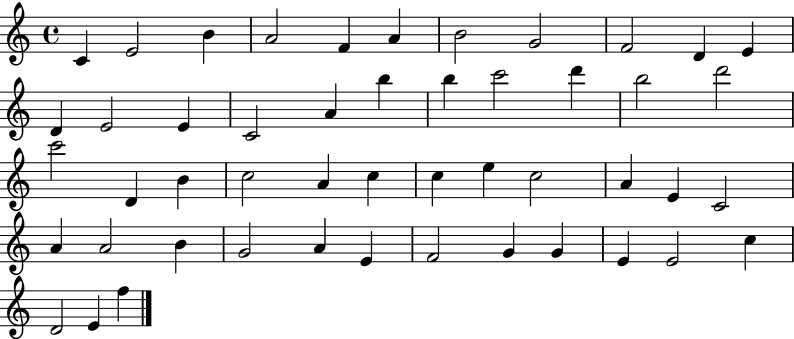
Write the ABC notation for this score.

X:1
T:
M:C
L:1/8
K:C
C2 E4 B2 | A4 F2 A2 | B4 G4 | F4 D2 E2 |
D2 E4 E2 | C4 A2 b2 | b2 c'4 d'2 | b4 d'4 |
c'4 D2 B2 | c4 A2 c2 | c2 e2 c4 | A2 E2 C4 |
A2 A4 B2 | G4 A2 E2 | F4 G2 G2 | E2 E4 c2 |
D4 E2 f2 |]